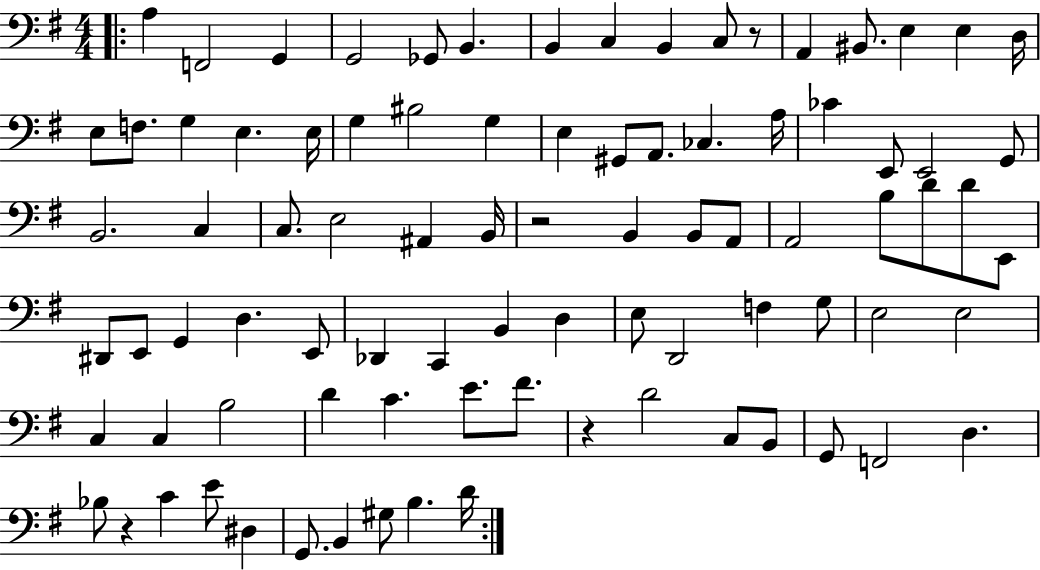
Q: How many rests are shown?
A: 4